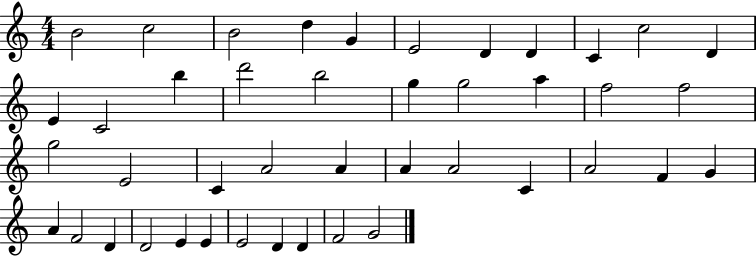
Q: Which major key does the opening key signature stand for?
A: C major